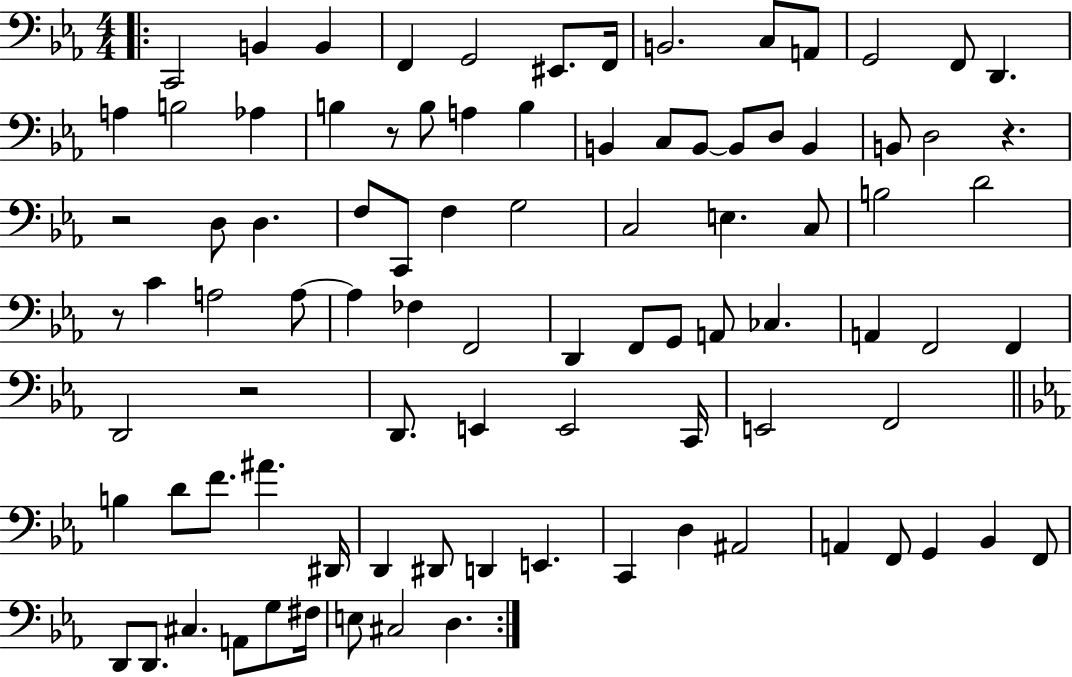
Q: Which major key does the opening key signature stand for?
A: Eb major